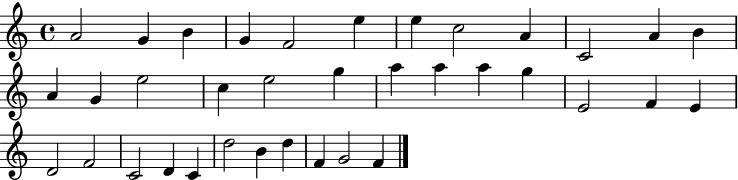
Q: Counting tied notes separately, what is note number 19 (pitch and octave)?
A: A5